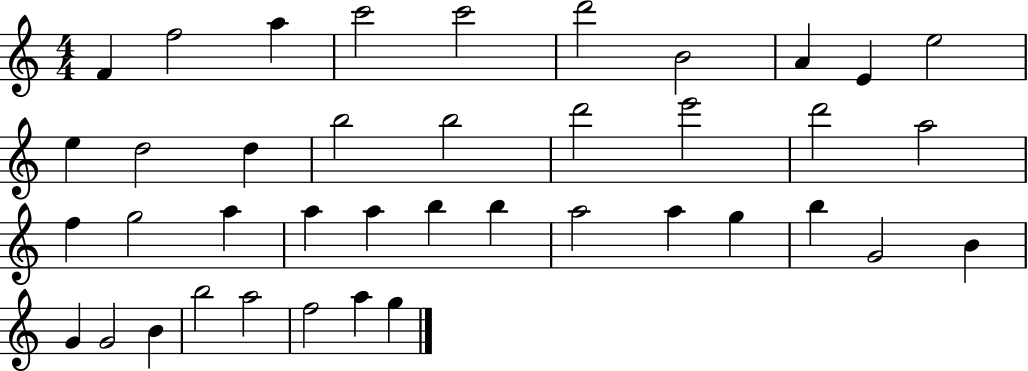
X:1
T:
M:4/4
L:1/8
K:C
F2 f4 a2 | c'4 c'4 | d'4 B4 | A2 E2 e4 |
e2 d4 d2 | b4 b4 | d'4 e'4 | d'4 a4 |
f2 g4 a2 | a2 a2 b2 b2 | a4 a2 g2 | b2 G4 B2 |
G2 G4 B2 | b4 a4 | f4 a2 g2 |]